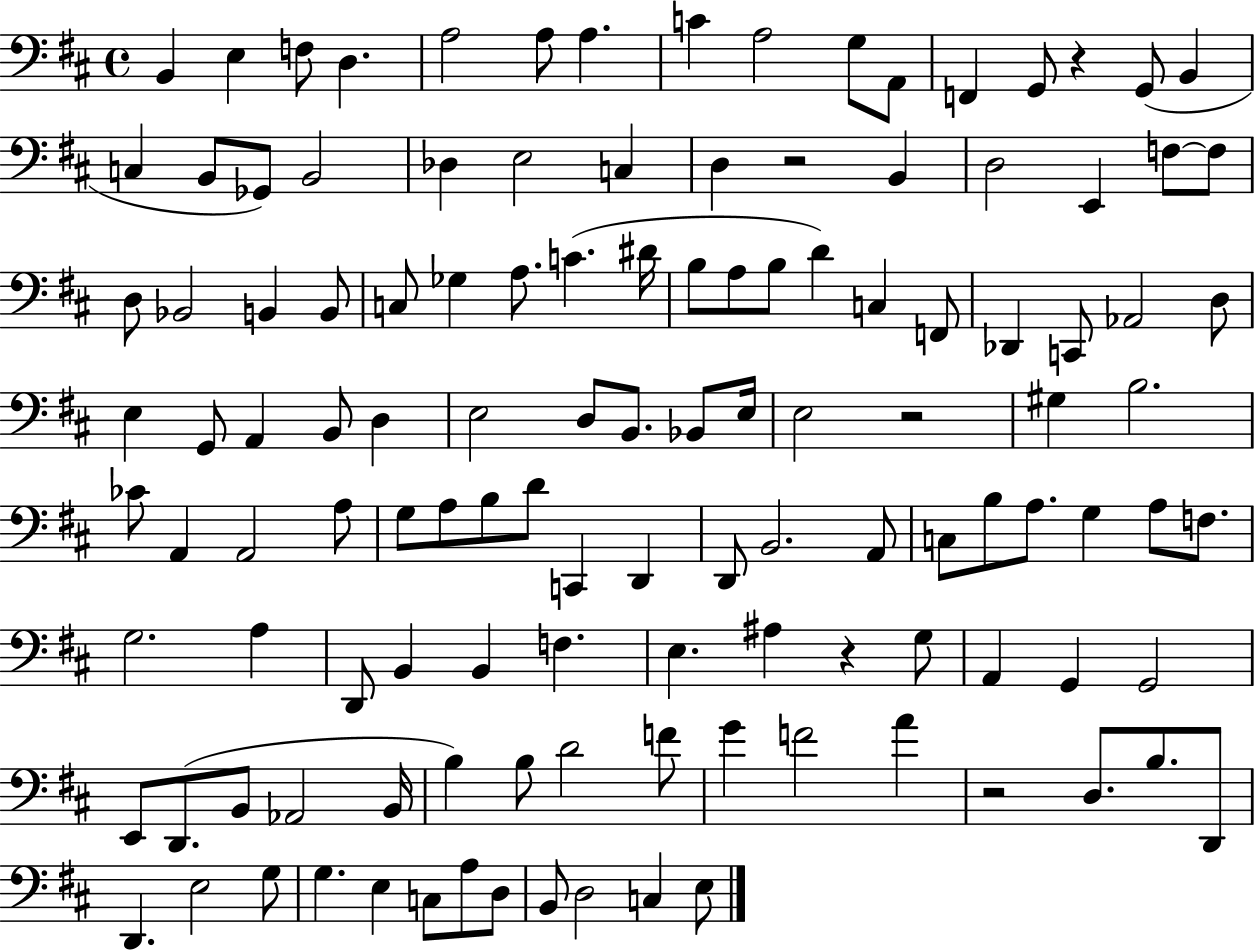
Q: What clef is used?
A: bass